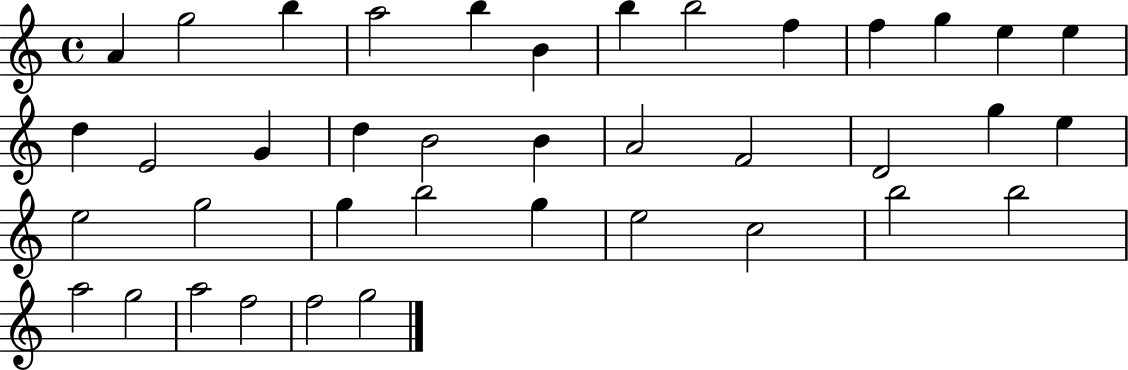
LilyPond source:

{
  \clef treble
  \time 4/4
  \defaultTimeSignature
  \key c \major
  a'4 g''2 b''4 | a''2 b''4 b'4 | b''4 b''2 f''4 | f''4 g''4 e''4 e''4 | \break d''4 e'2 g'4 | d''4 b'2 b'4 | a'2 f'2 | d'2 g''4 e''4 | \break e''2 g''2 | g''4 b''2 g''4 | e''2 c''2 | b''2 b''2 | \break a''2 g''2 | a''2 f''2 | f''2 g''2 | \bar "|."
}